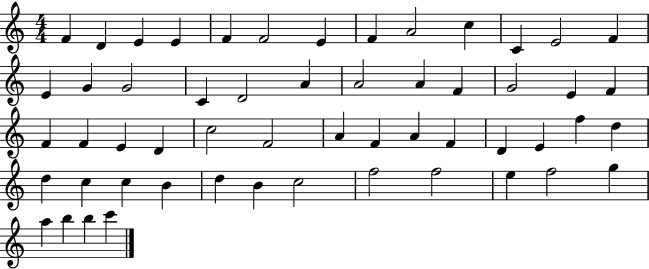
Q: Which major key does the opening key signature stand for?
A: C major